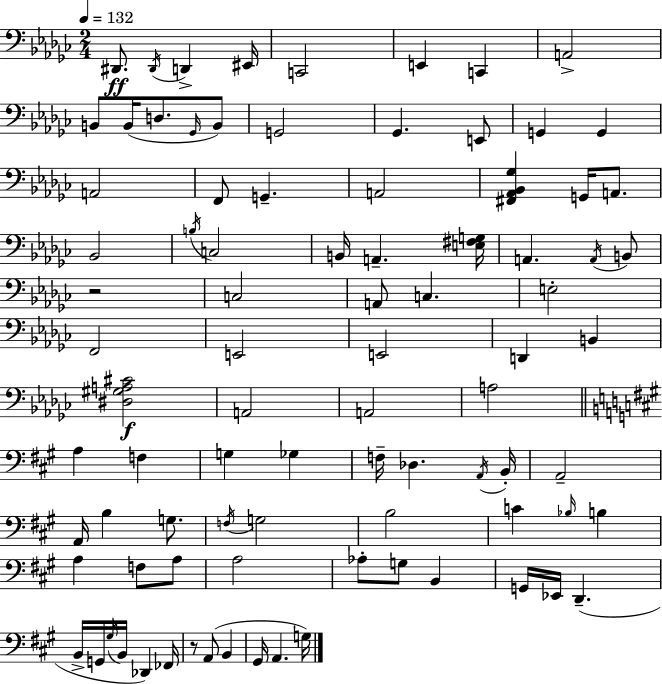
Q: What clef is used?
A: bass